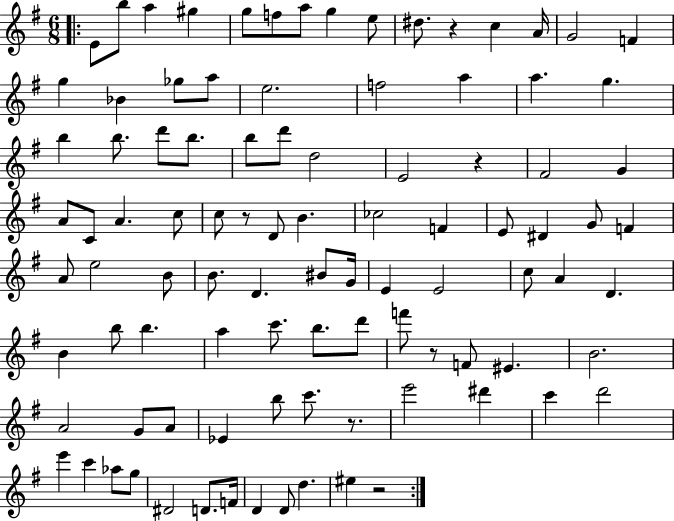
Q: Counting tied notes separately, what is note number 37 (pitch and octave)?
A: C5